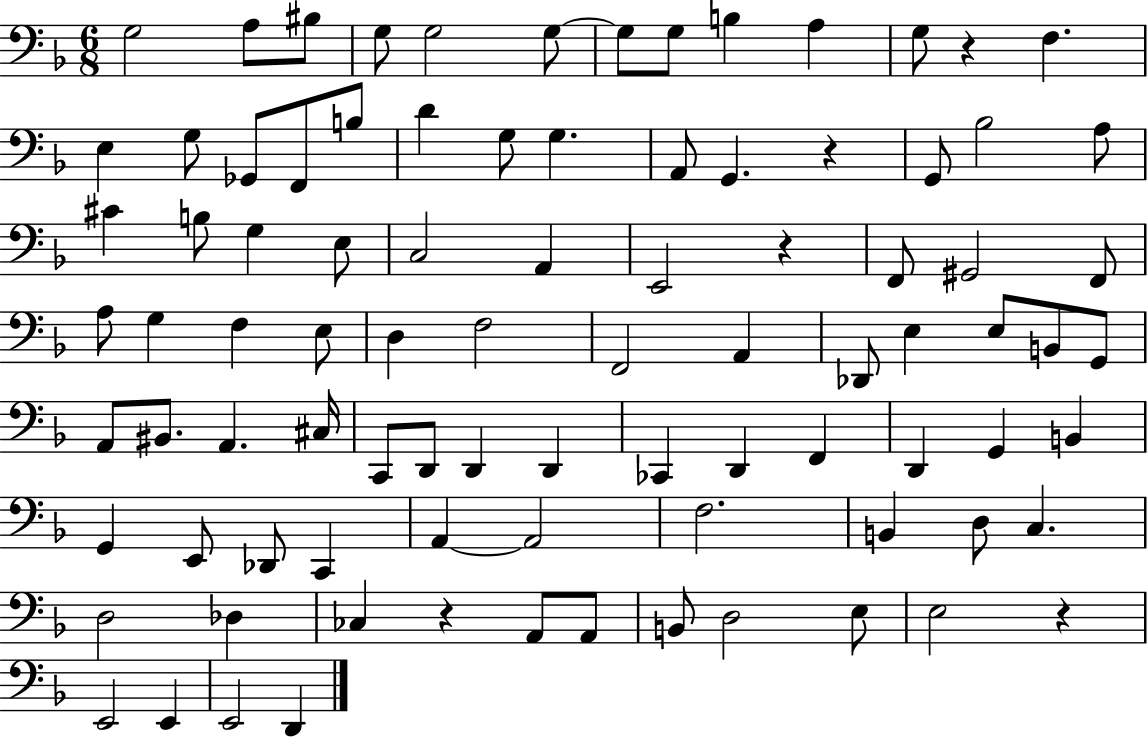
X:1
T:
M:6/8
L:1/8
K:F clef=bass
G,4 A, ^B, | G, G,4 G,- | G, G, =B,2 A,2 | G, z2 F,3 |
E,2 G, _G,, F,, =B, | D2 G, G,3 | A,, G,,3 z2 | G,, B,4 A, |
^C2 =B, G,2 E, | C,4 A,,2 | E,,4 z2 | F,, ^G,,4 F,, |
A, G,2 F,2 E, | D,2 F,4 | F,,4 A,,2 | _D,, E,2 E, =B,, G,, |
A,, ^B,,3/2 A,,3 ^C,/2 | C,, D,, D,,2 D,,2 | _C,,2 D,,2 F,,2 | D,,2 G,,2 =B,,2 |
G,,2 E,, _D,, C,,2 | A,,2- A,,4 | F,6 | =B,,2 D, C,3 |
D,4 _D,2 | _C,2 z2 A,, A,, | =B,, D,4 E, | E,4 z2 |
E,,4 E,,2 | E,,4 D,,2 |]